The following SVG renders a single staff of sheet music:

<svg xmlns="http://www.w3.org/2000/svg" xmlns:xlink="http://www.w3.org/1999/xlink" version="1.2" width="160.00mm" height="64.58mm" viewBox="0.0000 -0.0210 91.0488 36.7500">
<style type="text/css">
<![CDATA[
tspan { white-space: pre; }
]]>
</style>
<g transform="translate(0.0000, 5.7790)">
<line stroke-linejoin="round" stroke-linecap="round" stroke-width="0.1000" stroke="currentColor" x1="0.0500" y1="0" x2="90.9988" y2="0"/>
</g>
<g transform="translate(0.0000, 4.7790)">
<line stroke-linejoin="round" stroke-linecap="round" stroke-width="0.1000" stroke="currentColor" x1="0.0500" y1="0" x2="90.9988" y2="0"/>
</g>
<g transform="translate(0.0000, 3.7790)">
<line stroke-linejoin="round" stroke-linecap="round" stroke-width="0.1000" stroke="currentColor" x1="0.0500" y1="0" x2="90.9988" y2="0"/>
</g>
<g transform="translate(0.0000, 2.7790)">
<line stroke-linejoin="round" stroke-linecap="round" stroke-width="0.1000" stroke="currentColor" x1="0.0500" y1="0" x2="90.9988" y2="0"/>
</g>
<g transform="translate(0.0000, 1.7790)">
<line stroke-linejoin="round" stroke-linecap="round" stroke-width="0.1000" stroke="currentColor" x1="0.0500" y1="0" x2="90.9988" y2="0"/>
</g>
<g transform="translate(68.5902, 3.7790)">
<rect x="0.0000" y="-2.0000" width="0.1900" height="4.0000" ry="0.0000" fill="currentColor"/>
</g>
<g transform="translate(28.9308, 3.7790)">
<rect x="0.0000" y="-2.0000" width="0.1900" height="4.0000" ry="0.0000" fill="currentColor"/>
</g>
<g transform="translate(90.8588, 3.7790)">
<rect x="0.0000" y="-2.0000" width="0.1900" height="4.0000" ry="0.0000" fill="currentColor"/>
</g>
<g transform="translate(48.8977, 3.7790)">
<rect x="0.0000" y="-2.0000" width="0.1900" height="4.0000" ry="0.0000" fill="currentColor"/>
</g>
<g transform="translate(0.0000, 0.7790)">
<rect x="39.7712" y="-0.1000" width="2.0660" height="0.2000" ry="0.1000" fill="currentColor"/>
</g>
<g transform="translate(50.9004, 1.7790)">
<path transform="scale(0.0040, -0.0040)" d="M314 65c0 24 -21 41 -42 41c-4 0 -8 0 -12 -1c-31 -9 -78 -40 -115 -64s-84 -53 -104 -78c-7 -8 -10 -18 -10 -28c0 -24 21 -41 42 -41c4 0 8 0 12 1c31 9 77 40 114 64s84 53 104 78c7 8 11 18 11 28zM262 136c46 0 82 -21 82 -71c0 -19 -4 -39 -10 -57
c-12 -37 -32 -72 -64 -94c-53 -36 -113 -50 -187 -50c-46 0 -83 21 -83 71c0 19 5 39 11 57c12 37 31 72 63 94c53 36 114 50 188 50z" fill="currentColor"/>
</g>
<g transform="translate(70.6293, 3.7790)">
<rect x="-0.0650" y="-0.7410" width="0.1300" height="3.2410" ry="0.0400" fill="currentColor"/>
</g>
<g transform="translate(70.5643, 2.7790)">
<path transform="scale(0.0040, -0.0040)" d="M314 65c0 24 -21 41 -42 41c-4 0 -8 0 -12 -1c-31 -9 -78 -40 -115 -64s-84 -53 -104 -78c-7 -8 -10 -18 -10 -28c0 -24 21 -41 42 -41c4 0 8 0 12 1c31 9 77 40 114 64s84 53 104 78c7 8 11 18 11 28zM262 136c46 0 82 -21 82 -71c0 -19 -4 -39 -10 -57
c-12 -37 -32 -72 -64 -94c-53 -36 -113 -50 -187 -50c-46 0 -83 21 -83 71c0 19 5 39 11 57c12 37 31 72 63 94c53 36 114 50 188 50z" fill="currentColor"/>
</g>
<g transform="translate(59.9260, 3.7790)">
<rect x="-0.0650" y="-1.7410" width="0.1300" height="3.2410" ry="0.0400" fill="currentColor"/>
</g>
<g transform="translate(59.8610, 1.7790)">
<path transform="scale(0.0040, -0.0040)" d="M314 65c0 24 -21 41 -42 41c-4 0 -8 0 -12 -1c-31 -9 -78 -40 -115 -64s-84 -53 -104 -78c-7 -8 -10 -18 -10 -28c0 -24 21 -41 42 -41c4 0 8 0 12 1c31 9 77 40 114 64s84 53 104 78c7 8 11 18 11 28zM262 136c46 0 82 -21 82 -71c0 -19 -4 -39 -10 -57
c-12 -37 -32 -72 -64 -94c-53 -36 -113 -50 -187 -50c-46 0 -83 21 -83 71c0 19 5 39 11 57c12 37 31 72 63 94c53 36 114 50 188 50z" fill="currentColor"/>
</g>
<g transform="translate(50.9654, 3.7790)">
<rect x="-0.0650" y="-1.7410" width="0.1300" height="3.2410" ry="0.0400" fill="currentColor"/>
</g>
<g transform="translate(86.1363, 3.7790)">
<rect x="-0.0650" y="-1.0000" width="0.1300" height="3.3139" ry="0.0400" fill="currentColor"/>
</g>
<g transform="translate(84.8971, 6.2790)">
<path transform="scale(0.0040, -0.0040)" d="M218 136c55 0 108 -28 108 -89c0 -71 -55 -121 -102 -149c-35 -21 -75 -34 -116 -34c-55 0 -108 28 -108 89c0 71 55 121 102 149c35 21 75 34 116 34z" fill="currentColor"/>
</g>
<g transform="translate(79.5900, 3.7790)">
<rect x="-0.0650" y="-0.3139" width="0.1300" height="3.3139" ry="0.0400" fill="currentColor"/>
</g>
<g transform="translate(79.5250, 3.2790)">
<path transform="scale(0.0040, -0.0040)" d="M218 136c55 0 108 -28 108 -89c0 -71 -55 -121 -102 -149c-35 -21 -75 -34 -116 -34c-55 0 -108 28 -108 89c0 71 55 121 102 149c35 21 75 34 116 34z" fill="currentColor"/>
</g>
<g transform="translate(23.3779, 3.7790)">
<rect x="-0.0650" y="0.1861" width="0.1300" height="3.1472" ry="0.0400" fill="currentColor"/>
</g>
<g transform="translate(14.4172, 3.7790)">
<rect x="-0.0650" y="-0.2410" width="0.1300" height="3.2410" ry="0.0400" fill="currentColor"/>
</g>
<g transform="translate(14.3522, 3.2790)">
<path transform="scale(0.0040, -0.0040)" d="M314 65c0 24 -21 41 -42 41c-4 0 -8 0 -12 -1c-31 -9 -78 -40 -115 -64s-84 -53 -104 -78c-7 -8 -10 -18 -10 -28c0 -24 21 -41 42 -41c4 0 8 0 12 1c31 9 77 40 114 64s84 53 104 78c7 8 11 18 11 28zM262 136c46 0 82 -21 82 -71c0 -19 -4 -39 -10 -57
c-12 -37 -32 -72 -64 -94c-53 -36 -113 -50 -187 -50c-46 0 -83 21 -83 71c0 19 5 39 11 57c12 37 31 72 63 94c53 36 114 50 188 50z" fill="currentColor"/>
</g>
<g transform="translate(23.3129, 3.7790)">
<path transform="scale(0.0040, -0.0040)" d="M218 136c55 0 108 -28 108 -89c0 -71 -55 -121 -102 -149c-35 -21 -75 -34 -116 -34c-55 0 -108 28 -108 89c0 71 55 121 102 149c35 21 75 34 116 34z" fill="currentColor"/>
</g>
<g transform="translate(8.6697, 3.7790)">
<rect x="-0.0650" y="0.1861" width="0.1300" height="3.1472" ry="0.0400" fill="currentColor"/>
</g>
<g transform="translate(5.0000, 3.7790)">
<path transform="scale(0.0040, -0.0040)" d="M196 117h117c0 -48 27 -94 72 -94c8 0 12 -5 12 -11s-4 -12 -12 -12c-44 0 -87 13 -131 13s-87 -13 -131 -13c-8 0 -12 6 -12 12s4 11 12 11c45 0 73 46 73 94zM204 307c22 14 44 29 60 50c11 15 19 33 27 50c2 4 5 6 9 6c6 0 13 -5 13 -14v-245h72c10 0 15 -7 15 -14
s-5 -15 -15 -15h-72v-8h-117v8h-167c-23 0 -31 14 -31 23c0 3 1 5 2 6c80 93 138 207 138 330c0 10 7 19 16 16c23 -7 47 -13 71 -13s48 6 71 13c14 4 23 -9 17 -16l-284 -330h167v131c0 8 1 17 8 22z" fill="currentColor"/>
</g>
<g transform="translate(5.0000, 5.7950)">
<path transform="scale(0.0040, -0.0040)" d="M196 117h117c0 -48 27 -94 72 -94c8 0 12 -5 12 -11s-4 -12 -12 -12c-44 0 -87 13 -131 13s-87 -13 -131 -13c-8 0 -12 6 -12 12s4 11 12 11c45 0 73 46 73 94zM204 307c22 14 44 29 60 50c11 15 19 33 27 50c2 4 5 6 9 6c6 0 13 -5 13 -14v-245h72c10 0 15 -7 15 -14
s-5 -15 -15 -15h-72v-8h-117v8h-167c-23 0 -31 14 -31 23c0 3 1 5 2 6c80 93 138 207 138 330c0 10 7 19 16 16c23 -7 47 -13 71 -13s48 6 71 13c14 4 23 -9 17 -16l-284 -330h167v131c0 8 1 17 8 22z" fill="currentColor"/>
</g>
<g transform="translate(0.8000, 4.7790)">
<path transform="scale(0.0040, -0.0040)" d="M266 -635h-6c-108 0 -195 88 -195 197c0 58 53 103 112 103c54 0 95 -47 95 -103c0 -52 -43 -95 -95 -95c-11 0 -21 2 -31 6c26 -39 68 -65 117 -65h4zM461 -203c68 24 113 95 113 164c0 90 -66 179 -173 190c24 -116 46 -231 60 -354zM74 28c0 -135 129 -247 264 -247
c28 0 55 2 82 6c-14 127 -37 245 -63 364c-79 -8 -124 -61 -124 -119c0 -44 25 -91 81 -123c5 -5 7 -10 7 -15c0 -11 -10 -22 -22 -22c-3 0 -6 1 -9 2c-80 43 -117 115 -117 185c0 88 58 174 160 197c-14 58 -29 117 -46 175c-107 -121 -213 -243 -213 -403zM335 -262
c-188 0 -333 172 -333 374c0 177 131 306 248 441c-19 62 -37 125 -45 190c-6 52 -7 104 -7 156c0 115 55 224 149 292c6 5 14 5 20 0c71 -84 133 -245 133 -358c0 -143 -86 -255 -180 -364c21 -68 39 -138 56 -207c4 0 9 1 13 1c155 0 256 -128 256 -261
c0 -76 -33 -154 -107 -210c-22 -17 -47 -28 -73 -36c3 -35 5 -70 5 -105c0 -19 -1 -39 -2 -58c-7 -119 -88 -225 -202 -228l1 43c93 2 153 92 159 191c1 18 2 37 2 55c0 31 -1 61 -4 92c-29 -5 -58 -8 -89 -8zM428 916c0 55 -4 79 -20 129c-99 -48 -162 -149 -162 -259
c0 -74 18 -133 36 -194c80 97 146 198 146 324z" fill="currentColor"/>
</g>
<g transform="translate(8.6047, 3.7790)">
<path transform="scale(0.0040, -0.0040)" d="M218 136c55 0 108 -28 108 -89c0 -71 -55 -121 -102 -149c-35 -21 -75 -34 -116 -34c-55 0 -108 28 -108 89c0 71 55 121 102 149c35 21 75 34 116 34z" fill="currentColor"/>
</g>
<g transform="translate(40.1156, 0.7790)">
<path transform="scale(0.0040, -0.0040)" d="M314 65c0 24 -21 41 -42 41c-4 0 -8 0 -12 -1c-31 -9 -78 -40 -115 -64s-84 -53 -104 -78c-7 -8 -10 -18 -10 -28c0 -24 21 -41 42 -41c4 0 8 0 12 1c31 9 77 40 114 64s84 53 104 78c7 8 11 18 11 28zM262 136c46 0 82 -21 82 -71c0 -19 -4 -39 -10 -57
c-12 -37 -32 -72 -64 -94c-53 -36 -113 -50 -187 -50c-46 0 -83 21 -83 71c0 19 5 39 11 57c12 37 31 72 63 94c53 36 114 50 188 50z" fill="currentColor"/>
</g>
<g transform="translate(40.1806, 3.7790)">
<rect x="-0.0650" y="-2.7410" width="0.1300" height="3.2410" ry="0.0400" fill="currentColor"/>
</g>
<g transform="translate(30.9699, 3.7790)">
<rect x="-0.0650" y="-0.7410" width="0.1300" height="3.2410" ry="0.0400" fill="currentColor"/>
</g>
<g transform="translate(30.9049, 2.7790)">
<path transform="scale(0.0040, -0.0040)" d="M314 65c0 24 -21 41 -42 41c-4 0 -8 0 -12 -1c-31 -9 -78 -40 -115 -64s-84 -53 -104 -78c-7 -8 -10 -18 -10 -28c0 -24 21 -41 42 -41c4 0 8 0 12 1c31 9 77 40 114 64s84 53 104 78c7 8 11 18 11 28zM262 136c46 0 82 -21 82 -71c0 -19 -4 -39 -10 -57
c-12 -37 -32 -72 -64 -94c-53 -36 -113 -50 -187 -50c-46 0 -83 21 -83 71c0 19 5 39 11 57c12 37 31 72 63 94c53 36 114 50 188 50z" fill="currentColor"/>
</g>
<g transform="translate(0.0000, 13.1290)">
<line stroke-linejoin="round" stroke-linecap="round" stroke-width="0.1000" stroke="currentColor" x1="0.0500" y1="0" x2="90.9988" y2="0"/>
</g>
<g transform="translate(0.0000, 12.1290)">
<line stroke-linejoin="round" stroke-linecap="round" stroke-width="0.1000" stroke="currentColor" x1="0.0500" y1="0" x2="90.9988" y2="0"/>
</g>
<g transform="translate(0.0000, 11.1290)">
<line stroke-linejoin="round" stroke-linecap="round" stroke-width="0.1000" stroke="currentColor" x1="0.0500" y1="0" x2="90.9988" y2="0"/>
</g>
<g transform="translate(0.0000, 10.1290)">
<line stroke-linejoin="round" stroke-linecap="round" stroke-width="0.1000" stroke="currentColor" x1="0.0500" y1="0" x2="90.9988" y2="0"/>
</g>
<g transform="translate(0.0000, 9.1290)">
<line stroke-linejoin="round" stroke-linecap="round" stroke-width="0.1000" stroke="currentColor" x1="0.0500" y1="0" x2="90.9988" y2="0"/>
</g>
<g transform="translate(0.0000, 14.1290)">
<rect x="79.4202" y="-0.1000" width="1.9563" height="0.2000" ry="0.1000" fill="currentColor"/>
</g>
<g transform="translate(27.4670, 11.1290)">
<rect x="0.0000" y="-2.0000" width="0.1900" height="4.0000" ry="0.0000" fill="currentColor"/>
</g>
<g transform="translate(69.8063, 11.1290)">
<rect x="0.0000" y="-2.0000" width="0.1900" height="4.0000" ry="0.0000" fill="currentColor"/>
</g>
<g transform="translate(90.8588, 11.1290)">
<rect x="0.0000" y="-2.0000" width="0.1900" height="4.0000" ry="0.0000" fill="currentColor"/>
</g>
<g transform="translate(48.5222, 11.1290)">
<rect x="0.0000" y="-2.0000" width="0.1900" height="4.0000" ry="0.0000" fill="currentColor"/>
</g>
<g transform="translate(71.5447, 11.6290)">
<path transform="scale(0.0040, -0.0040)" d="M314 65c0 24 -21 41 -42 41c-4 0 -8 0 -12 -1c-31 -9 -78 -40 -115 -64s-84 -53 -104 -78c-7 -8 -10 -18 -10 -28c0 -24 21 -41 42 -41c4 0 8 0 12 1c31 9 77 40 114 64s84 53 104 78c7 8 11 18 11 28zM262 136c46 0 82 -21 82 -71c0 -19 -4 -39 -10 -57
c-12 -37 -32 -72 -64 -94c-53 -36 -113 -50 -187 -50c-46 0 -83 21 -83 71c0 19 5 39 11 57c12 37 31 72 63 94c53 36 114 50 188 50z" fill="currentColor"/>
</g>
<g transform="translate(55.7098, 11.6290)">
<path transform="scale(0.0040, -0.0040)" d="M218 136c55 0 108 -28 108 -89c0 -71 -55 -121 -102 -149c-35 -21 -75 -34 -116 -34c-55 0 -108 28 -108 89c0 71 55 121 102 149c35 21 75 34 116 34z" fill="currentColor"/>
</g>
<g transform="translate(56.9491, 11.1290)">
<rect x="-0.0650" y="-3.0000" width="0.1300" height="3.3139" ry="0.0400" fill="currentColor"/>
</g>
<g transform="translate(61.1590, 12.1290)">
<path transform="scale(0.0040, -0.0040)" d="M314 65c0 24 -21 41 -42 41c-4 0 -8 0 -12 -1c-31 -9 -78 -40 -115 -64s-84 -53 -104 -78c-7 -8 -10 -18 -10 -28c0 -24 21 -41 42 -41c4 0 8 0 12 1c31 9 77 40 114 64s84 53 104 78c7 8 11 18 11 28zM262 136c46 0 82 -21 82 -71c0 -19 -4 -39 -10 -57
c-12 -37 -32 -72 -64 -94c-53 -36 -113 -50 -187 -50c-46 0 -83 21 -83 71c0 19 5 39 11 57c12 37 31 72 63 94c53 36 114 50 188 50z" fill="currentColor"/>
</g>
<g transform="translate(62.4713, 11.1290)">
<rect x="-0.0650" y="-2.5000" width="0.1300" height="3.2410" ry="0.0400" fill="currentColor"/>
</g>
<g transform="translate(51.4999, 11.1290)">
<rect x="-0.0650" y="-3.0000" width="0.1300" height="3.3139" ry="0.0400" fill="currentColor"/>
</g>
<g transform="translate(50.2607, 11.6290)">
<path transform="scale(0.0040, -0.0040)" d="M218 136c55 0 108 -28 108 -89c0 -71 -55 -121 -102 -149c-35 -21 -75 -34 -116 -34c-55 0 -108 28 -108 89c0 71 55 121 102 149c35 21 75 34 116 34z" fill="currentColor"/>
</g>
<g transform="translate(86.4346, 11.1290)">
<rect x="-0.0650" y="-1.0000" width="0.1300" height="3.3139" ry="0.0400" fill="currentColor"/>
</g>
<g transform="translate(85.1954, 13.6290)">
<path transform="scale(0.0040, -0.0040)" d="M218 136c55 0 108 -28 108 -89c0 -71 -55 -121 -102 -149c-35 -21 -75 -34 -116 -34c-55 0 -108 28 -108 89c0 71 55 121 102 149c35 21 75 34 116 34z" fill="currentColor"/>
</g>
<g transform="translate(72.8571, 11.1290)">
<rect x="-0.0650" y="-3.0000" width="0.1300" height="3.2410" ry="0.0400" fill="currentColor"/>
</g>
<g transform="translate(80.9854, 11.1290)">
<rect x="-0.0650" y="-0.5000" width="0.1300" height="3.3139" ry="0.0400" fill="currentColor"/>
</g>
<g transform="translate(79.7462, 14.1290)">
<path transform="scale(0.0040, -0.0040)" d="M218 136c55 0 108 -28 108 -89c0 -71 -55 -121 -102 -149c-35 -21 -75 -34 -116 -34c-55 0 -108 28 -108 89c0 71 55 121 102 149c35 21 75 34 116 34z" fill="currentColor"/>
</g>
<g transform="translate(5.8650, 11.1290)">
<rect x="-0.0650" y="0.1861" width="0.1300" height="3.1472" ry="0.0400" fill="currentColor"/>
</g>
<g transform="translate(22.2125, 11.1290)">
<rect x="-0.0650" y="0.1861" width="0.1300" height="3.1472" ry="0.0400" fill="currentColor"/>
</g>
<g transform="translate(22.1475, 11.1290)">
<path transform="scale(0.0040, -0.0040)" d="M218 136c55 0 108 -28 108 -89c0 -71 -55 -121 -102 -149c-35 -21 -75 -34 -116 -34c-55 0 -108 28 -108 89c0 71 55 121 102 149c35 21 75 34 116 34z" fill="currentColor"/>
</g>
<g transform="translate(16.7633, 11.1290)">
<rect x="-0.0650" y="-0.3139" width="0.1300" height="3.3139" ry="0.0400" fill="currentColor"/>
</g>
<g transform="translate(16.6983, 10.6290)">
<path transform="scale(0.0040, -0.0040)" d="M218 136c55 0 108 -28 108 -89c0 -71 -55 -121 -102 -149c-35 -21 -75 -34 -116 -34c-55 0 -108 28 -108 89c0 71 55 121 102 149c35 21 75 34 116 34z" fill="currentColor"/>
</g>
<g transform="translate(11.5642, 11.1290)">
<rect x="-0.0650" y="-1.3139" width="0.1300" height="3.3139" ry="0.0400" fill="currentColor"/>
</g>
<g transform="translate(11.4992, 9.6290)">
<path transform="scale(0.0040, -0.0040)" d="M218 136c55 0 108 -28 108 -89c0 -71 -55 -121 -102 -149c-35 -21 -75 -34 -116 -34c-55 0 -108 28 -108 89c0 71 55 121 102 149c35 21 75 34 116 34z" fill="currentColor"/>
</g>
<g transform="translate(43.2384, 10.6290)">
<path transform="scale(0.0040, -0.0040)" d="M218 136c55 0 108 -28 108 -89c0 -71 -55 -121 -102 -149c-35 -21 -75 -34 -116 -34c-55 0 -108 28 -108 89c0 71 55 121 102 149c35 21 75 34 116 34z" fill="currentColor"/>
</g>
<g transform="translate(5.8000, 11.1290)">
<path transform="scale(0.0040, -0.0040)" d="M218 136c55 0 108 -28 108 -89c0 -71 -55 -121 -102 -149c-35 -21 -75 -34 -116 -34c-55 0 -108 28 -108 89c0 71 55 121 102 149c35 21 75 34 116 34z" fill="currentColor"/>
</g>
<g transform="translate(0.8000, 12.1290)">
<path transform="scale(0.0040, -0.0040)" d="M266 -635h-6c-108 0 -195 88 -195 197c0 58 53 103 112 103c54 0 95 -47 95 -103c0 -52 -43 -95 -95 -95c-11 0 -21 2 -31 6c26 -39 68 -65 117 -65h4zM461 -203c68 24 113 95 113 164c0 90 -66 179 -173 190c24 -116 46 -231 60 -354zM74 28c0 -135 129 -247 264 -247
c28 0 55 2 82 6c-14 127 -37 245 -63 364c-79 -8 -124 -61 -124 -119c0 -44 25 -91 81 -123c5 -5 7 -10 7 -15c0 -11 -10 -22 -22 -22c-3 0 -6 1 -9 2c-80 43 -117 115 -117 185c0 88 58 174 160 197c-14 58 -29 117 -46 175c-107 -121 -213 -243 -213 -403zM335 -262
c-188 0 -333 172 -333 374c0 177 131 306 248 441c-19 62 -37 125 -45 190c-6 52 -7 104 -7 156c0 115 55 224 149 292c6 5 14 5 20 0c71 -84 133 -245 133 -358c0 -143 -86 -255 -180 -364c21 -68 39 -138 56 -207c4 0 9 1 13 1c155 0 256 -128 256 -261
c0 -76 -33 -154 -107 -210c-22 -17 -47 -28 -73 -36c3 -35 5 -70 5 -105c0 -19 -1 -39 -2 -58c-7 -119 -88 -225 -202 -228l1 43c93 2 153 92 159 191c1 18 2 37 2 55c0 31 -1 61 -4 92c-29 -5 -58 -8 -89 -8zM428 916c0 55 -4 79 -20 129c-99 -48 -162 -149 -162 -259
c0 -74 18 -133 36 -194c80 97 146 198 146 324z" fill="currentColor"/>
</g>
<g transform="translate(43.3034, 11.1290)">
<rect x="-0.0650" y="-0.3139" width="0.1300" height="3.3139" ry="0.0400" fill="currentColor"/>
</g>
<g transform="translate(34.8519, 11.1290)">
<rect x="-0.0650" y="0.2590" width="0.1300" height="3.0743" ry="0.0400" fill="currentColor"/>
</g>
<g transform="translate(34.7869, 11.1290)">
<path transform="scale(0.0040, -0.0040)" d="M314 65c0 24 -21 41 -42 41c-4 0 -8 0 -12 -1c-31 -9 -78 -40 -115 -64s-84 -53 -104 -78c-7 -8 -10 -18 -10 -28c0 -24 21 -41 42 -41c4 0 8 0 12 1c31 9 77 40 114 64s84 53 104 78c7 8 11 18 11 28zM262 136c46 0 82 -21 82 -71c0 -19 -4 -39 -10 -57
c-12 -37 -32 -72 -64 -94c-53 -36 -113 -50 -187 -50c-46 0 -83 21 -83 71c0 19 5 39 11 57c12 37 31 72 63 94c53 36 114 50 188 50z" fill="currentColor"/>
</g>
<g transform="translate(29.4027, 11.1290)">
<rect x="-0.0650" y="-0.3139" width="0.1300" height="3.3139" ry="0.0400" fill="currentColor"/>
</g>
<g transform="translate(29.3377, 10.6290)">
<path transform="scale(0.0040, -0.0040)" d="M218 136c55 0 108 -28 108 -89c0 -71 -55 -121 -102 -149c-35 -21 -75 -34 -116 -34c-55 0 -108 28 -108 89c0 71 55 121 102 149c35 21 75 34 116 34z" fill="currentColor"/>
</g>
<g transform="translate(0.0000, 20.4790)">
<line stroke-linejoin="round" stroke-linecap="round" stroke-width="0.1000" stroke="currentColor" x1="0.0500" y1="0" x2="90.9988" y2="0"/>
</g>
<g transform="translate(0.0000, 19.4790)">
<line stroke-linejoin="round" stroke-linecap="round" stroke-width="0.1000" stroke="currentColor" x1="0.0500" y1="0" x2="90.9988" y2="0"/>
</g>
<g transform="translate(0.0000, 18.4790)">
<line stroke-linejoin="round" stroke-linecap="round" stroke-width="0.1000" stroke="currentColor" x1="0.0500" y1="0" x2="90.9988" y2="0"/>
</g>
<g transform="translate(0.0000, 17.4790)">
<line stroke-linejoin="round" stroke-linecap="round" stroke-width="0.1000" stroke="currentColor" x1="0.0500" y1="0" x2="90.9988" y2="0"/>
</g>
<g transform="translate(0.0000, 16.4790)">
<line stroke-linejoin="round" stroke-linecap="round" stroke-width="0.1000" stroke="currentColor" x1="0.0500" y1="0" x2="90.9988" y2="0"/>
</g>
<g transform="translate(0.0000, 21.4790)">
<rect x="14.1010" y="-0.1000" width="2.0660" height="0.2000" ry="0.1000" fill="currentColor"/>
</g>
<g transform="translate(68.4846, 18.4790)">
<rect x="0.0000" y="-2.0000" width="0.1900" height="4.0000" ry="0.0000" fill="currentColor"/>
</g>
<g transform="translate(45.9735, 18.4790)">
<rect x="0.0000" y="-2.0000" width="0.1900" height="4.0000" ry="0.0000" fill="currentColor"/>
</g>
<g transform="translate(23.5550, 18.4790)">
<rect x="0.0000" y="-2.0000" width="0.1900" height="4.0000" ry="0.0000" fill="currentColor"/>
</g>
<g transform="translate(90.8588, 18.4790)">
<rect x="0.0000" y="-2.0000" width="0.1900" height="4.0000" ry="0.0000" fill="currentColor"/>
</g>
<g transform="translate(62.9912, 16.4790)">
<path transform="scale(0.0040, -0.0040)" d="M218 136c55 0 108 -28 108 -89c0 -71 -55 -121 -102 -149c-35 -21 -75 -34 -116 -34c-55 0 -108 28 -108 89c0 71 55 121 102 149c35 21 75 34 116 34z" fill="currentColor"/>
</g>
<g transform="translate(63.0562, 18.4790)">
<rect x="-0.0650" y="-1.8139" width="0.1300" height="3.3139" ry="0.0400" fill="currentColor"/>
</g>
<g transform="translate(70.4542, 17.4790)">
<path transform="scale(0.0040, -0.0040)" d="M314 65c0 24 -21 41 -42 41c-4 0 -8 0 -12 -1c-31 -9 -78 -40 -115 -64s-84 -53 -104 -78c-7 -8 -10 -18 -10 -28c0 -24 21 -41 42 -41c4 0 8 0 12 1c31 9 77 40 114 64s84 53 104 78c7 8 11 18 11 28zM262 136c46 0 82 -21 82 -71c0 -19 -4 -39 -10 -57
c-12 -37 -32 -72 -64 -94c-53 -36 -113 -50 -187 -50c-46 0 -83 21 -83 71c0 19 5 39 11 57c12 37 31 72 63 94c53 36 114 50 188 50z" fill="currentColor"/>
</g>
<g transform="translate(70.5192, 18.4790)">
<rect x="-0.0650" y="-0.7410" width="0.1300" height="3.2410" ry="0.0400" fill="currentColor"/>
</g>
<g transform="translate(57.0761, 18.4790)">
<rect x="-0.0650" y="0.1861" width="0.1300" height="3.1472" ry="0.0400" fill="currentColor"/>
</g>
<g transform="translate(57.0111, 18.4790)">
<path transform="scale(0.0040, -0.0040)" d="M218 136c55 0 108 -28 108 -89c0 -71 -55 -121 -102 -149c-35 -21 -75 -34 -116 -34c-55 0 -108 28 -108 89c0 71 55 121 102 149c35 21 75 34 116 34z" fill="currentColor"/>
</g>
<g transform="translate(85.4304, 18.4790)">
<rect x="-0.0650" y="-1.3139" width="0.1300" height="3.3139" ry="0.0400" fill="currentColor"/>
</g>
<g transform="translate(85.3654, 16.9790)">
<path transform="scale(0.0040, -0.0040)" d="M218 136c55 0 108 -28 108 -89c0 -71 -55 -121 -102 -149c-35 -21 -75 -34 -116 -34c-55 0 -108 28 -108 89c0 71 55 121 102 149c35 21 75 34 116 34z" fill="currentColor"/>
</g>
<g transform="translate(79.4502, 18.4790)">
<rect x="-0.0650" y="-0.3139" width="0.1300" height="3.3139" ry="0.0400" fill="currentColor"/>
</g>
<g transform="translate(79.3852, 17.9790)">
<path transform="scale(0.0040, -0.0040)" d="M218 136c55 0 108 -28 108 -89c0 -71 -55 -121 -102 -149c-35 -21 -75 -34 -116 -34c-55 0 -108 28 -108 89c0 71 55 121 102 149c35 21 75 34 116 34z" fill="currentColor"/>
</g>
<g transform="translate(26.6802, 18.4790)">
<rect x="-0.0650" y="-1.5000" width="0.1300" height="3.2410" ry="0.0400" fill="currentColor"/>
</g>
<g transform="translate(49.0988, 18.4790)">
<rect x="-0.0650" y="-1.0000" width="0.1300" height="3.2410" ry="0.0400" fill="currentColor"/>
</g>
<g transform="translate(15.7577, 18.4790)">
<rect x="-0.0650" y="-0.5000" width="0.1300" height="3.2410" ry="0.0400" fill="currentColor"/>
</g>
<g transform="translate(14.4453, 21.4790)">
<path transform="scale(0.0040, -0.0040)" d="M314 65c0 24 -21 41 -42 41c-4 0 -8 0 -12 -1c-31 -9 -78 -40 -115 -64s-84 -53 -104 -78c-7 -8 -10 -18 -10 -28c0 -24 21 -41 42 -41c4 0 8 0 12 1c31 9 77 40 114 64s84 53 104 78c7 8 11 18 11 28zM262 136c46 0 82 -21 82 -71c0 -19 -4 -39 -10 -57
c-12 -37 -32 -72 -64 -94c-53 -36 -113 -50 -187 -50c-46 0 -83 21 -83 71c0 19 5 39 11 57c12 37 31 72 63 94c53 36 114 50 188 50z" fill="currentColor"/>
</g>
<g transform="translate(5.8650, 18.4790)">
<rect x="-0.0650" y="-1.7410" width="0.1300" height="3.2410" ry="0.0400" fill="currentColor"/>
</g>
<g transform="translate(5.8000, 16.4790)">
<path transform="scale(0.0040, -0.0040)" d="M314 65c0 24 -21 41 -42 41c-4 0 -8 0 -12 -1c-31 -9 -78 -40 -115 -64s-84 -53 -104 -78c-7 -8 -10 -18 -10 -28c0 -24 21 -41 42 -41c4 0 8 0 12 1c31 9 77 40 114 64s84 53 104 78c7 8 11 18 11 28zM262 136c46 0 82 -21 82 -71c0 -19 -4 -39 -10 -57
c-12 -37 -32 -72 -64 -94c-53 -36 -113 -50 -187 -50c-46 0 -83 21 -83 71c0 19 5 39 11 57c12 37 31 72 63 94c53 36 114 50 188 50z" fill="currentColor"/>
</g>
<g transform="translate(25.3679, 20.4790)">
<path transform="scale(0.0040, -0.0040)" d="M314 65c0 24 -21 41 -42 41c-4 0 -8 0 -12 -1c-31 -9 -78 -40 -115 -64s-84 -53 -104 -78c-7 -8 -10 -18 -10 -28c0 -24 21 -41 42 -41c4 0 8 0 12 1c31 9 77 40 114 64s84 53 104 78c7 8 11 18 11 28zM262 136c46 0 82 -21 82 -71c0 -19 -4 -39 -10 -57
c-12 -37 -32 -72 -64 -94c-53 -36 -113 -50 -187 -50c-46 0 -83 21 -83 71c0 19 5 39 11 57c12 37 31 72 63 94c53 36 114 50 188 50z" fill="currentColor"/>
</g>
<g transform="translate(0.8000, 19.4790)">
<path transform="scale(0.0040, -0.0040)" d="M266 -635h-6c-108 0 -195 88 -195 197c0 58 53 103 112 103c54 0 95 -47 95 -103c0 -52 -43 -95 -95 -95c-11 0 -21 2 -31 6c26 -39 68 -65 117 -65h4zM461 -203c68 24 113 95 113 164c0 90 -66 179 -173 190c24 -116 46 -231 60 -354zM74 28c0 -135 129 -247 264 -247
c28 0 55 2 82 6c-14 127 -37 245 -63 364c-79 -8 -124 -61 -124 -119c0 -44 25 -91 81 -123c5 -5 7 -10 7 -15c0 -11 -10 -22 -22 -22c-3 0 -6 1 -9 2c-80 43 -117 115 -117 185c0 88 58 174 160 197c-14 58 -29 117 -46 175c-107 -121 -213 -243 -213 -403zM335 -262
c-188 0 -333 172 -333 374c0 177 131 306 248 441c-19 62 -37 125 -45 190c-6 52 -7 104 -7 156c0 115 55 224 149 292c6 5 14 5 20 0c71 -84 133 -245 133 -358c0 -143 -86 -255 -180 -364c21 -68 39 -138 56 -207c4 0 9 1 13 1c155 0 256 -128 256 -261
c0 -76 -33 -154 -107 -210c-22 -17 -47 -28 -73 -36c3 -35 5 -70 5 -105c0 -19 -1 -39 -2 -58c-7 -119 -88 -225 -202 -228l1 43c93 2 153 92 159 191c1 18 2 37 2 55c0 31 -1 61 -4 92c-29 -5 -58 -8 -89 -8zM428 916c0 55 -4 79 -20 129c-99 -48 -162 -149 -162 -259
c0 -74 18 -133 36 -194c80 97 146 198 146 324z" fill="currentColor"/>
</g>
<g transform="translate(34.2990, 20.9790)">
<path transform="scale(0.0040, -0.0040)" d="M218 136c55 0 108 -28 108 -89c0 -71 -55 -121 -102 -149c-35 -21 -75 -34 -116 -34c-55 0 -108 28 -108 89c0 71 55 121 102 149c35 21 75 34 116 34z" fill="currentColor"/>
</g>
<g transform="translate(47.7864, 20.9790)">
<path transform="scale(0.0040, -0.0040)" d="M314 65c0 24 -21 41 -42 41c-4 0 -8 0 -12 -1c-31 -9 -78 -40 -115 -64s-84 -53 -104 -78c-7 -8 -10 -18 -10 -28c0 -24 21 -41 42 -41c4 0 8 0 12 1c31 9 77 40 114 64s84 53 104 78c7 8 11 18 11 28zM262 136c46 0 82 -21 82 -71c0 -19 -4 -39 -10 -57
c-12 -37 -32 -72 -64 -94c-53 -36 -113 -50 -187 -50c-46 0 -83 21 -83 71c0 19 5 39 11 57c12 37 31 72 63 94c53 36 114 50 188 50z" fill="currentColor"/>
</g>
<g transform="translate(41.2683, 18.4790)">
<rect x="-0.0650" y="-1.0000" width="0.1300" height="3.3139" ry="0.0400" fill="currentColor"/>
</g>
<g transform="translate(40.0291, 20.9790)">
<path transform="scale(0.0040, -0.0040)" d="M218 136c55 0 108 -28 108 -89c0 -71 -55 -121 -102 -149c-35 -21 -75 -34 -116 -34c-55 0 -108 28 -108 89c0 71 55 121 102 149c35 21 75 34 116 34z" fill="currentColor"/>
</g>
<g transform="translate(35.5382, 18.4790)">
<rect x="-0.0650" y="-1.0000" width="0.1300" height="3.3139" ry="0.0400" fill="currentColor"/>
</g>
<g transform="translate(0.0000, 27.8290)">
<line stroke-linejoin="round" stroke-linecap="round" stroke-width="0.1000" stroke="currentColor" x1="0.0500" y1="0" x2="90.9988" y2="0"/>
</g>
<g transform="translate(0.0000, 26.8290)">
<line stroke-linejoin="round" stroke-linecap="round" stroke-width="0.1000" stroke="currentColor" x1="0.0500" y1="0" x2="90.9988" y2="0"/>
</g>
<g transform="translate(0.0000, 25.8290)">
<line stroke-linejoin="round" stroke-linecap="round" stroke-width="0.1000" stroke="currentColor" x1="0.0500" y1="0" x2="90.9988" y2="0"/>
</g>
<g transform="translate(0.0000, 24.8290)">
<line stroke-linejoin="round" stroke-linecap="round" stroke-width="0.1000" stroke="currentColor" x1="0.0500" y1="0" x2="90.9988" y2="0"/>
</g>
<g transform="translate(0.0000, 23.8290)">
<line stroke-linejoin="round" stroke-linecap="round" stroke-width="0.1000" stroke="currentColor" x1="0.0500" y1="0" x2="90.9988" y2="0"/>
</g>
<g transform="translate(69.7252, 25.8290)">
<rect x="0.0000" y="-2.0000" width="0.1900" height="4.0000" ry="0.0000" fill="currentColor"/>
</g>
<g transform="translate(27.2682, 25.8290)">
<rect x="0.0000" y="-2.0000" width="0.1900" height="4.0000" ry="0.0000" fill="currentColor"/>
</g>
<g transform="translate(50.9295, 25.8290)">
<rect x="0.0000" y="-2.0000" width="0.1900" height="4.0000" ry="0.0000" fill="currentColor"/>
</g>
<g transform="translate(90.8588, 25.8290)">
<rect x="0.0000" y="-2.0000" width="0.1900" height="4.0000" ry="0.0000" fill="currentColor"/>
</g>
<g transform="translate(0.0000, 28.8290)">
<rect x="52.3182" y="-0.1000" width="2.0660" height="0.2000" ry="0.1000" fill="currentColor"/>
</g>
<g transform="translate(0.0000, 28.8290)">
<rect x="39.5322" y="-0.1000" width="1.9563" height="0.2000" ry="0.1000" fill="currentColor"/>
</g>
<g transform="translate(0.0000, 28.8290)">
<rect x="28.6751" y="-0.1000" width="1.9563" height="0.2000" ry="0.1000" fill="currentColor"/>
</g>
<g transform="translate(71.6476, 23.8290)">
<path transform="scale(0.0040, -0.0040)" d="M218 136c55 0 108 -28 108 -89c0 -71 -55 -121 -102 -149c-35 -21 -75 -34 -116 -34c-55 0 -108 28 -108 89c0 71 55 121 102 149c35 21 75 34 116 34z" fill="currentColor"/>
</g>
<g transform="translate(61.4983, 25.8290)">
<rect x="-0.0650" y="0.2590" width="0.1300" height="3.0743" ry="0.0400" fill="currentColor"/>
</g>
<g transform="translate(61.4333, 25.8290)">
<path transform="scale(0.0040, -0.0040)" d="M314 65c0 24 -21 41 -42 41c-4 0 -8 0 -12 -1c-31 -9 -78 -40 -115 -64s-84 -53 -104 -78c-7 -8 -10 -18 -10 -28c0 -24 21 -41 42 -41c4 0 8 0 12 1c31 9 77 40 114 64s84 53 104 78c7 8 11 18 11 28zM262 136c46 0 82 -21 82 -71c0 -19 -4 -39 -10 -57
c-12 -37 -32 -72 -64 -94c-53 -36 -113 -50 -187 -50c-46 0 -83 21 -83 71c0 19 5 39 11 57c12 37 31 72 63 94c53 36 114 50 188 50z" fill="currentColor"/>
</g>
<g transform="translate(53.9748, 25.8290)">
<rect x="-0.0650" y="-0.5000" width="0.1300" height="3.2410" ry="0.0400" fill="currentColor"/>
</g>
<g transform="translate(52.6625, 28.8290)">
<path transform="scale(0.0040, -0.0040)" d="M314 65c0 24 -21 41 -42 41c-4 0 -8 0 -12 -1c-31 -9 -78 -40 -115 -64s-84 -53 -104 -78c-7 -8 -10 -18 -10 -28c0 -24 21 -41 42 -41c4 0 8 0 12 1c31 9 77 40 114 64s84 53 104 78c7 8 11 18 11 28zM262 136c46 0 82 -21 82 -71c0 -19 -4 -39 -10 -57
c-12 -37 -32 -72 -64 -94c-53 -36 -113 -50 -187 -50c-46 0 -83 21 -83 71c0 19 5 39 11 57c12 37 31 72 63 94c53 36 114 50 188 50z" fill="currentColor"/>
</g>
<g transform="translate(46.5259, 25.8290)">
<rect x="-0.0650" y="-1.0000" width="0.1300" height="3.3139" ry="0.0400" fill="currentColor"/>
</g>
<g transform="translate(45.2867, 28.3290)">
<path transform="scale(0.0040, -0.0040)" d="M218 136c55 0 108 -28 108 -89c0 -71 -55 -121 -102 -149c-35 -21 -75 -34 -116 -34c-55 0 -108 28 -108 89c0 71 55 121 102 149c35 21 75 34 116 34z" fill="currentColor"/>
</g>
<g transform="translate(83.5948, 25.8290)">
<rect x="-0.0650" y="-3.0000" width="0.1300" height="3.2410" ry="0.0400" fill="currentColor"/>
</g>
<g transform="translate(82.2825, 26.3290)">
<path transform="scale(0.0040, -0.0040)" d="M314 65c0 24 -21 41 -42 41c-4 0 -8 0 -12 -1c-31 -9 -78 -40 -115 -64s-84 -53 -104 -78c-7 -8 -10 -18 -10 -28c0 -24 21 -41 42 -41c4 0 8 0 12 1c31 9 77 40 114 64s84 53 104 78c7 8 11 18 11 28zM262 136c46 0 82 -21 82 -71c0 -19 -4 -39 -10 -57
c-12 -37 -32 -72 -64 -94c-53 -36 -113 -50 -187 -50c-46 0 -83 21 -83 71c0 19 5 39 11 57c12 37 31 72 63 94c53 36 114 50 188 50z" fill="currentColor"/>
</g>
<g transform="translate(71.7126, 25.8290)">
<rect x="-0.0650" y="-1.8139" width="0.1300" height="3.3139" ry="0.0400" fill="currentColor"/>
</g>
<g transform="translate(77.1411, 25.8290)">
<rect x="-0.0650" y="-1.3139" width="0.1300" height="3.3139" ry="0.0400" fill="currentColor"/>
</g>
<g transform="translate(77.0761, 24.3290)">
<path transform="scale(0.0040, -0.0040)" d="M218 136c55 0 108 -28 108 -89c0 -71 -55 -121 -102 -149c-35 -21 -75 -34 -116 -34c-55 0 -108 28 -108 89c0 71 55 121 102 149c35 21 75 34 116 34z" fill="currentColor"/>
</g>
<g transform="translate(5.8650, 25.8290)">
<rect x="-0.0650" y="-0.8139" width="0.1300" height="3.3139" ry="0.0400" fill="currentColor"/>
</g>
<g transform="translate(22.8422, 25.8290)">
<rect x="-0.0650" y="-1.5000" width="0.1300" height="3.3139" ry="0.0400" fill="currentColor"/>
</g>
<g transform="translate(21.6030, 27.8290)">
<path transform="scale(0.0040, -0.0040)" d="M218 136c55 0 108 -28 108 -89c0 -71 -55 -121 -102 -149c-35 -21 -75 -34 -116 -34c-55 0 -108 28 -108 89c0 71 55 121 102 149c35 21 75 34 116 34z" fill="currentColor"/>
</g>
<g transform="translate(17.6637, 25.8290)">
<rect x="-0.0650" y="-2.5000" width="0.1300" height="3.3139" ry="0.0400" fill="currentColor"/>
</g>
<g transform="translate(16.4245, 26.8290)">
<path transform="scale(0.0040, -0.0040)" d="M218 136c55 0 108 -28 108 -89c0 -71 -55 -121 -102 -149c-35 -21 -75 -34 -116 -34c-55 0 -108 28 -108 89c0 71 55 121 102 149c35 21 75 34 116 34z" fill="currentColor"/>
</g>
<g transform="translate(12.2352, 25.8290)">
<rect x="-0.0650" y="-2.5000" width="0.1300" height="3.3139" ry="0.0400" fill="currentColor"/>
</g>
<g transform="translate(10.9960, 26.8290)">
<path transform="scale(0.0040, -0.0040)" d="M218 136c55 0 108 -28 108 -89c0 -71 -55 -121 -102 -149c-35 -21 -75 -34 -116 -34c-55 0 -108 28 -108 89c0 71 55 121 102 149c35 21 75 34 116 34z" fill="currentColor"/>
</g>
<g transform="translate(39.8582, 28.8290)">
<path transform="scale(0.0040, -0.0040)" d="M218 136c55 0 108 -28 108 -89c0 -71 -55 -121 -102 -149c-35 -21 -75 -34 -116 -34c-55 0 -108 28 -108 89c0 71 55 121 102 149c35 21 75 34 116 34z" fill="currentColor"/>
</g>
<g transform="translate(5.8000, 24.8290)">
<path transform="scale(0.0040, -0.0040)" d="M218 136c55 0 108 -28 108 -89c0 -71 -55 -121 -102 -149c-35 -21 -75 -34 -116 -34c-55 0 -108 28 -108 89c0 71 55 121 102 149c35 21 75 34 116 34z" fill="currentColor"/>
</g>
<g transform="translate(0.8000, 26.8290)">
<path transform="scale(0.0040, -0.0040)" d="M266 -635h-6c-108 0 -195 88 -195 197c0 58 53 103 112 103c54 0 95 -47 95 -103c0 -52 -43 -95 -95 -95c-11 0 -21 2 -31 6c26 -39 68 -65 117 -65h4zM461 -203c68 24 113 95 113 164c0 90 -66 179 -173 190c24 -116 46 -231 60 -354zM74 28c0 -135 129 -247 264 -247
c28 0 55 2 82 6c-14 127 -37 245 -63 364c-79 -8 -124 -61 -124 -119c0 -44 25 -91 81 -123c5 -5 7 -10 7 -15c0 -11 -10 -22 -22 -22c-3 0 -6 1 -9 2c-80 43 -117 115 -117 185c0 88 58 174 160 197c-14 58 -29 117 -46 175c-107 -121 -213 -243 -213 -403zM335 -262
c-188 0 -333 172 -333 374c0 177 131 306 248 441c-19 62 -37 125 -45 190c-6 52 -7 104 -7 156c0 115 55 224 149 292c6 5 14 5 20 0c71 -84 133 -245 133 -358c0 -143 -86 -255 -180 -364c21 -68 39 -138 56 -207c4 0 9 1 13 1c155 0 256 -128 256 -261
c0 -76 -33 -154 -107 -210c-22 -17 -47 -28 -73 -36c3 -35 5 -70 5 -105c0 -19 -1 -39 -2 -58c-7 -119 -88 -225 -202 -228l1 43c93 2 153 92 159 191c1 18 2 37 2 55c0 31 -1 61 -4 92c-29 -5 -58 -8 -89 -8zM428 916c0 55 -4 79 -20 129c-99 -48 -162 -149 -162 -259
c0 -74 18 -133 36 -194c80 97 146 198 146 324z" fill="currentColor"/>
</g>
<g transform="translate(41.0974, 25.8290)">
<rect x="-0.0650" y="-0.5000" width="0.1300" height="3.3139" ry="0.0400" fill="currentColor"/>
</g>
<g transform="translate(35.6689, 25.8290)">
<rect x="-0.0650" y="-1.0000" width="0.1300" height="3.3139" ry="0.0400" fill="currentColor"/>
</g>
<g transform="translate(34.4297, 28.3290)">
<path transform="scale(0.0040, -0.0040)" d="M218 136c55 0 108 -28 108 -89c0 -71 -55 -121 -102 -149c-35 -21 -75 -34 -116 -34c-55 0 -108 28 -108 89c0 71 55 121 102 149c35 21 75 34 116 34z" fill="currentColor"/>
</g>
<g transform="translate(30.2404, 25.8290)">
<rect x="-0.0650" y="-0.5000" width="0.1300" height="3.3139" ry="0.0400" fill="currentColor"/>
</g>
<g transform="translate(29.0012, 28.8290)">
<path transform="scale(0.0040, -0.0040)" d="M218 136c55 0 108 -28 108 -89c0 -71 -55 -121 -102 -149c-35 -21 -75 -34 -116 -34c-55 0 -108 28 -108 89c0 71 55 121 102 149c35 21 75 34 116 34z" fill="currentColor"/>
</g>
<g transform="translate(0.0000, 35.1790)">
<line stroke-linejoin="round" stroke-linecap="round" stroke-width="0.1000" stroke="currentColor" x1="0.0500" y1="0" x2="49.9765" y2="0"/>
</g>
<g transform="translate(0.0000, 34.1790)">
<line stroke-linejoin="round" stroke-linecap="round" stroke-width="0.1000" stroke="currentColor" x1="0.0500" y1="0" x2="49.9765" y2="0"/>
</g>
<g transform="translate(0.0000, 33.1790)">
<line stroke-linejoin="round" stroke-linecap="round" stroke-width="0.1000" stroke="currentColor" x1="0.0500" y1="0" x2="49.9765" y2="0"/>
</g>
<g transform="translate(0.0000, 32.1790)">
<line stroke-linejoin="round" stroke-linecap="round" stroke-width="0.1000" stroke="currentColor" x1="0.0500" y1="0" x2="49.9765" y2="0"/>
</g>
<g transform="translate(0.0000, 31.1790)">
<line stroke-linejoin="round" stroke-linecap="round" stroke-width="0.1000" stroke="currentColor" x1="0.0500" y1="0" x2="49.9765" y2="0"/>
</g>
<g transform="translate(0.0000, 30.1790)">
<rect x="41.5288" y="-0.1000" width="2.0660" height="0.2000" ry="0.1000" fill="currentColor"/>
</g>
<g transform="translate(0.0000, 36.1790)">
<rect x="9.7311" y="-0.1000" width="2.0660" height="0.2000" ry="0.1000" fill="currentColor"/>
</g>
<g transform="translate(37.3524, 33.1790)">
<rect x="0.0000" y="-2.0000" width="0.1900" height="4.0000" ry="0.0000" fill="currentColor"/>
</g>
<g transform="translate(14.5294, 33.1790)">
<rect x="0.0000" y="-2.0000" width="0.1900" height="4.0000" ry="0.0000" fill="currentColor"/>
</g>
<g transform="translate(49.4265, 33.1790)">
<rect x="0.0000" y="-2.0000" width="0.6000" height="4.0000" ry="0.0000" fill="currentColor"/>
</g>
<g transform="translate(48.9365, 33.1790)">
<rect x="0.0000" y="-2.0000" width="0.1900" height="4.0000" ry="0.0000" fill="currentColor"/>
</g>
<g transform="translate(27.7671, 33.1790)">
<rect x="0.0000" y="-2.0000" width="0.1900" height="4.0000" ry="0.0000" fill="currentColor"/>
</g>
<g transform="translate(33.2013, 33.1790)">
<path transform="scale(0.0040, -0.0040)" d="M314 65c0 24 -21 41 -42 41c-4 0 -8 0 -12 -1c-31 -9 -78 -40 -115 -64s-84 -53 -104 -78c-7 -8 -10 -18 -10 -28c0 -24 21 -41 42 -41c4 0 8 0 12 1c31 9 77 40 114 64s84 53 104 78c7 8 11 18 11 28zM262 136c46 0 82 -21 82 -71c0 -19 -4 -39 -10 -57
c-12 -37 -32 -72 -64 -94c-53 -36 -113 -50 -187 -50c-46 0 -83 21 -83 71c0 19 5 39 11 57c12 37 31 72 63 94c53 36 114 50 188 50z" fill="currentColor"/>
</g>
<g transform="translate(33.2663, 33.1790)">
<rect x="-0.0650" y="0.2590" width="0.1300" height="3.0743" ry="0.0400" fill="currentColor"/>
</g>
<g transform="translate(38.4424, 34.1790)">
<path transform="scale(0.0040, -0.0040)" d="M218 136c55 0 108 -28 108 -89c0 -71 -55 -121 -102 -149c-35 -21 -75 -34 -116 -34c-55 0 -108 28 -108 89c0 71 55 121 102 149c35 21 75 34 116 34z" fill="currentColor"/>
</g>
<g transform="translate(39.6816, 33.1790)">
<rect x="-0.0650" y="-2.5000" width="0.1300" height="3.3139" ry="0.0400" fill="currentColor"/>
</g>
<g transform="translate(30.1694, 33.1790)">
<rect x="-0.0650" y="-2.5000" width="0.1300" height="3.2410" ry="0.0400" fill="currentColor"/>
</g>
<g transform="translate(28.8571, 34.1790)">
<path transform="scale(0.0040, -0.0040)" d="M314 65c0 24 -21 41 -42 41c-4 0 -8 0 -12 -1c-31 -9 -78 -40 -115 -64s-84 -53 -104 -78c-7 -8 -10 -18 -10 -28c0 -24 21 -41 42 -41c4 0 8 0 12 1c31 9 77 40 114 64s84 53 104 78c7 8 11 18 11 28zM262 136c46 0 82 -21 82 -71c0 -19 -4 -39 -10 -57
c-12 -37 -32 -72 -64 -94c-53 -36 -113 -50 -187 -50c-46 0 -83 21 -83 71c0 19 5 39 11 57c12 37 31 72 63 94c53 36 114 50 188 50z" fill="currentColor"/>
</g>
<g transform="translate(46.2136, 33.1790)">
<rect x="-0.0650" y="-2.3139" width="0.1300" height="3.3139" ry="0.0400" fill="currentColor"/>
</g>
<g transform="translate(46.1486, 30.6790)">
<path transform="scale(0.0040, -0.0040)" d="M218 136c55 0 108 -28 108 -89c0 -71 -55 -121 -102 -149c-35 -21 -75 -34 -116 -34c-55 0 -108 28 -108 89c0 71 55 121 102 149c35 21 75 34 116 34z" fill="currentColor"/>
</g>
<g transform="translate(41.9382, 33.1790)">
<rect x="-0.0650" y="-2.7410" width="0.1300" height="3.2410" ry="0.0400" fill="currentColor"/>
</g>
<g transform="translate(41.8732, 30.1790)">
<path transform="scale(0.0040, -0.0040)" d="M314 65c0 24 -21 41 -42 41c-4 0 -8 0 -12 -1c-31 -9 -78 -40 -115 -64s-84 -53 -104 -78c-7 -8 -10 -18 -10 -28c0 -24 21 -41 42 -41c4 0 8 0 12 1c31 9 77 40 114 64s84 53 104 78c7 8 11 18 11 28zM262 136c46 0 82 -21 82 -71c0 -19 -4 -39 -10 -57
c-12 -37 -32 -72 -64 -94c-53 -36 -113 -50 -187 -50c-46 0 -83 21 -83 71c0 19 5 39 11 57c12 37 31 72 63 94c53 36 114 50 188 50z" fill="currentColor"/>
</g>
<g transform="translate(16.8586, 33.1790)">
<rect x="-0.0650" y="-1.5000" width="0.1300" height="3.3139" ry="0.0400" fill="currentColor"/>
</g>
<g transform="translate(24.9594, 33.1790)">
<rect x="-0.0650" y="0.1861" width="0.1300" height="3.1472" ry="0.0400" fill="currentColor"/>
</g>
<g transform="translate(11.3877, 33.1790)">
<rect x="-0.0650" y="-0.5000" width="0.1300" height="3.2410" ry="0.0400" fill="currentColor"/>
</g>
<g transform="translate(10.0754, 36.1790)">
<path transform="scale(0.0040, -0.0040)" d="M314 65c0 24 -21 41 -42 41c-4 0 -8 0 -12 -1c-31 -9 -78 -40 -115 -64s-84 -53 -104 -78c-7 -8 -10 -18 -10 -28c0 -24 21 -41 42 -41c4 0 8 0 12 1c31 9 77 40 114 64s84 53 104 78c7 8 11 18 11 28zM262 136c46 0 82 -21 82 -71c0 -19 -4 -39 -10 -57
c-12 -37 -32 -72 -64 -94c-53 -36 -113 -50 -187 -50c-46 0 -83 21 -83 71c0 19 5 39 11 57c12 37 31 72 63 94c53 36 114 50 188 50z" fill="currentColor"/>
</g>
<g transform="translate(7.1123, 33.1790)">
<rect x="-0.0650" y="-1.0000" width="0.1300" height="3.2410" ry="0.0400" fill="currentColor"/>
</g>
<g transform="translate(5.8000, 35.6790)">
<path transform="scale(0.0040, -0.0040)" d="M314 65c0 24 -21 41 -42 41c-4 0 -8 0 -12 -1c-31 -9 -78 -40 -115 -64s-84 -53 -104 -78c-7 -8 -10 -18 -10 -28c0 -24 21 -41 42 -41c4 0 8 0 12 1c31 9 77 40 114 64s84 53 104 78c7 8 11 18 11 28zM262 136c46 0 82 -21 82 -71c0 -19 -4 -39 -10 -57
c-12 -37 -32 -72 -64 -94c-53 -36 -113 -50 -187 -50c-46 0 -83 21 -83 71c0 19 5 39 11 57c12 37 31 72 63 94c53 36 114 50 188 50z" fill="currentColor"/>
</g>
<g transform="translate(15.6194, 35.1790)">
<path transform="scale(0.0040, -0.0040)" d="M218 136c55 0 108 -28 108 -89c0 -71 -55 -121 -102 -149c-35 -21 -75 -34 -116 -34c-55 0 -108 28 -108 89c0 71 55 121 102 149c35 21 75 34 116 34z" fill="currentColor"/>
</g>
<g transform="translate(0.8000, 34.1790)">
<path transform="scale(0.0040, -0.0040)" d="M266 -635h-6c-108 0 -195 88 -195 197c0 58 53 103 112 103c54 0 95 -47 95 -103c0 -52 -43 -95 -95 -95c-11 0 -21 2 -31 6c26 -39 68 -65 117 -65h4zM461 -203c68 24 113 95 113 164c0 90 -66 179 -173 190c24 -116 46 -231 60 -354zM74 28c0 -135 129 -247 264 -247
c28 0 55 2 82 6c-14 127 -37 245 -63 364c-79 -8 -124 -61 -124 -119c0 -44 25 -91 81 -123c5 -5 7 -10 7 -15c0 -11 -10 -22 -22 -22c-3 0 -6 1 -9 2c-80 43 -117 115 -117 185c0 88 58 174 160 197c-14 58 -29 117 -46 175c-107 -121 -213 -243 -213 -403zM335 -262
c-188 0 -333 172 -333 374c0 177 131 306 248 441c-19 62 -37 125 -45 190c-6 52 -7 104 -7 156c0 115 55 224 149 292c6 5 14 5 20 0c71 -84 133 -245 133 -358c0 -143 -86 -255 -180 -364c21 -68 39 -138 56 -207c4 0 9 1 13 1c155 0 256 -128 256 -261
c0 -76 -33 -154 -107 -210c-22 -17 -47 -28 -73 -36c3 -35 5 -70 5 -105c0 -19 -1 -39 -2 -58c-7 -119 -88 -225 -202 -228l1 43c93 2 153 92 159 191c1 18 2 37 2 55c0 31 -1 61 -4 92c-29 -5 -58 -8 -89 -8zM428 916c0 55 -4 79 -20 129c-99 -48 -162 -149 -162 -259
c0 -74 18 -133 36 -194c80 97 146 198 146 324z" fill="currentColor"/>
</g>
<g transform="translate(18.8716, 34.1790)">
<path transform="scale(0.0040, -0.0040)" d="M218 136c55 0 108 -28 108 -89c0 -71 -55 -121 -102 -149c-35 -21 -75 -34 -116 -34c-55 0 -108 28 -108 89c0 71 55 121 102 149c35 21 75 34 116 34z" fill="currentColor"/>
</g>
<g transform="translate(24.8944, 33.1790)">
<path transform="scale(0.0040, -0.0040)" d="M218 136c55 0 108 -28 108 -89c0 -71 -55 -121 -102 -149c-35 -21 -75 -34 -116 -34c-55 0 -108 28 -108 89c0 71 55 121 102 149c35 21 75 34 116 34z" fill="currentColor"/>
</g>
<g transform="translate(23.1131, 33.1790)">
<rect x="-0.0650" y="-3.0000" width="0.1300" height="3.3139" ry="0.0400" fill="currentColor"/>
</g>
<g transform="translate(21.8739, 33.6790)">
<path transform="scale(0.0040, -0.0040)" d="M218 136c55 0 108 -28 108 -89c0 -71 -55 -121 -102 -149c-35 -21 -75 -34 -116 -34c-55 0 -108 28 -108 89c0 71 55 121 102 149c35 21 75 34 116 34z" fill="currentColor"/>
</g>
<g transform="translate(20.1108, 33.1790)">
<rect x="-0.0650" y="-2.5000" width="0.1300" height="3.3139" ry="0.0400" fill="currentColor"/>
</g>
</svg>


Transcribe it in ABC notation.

X:1
T:
M:4/4
L:1/8
K:C
B2 c4 B2 | d4 a4 | f4 f4 | d4 c2 D2 |
B2 e2 c2 B2 | c2 B4 c2 | A2 A2 G4 | A4 C2 D2 |
f4 C4 | E4 D2 D2 | D4 B2 f2 | d4 c2 e2 |
d2 G2 G2 E2 | C2 D2 C2 D2 | C4 B4 | f2 e2 A4 |
D4 C4 | E2 G2 A2 B2 | G4 B4 | G2 a4 g2 |]